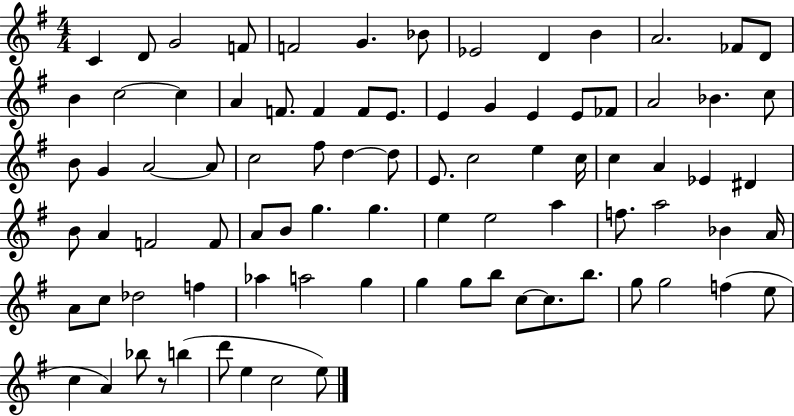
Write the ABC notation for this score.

X:1
T:
M:4/4
L:1/8
K:G
C2 D G4 =F | =F4 G3 _B | _E4 D2 B2 | A6 _F D |
B2 c4- c2 | A2 =F3/2 =F2 =F E3/2 | E2 G2 E2 E _F | A4 _B3 c |
B G2 A4- A | c4 f d2- d | E3/2 c4 e2 c/2 | c2 A2 _E2 ^D2 |
B A2 =F4 =F | A B g3 g3 | e2 e4 a2 | =f3/2 a4 _B2 A/2 |
A c _d4 =f2 | _a2 =a4 g2 | g2 g b c- c3/2 b3/2 | g g4 (=f2 e |
c2 A2) _b z (=b2 | d' e2 c4 e) |]